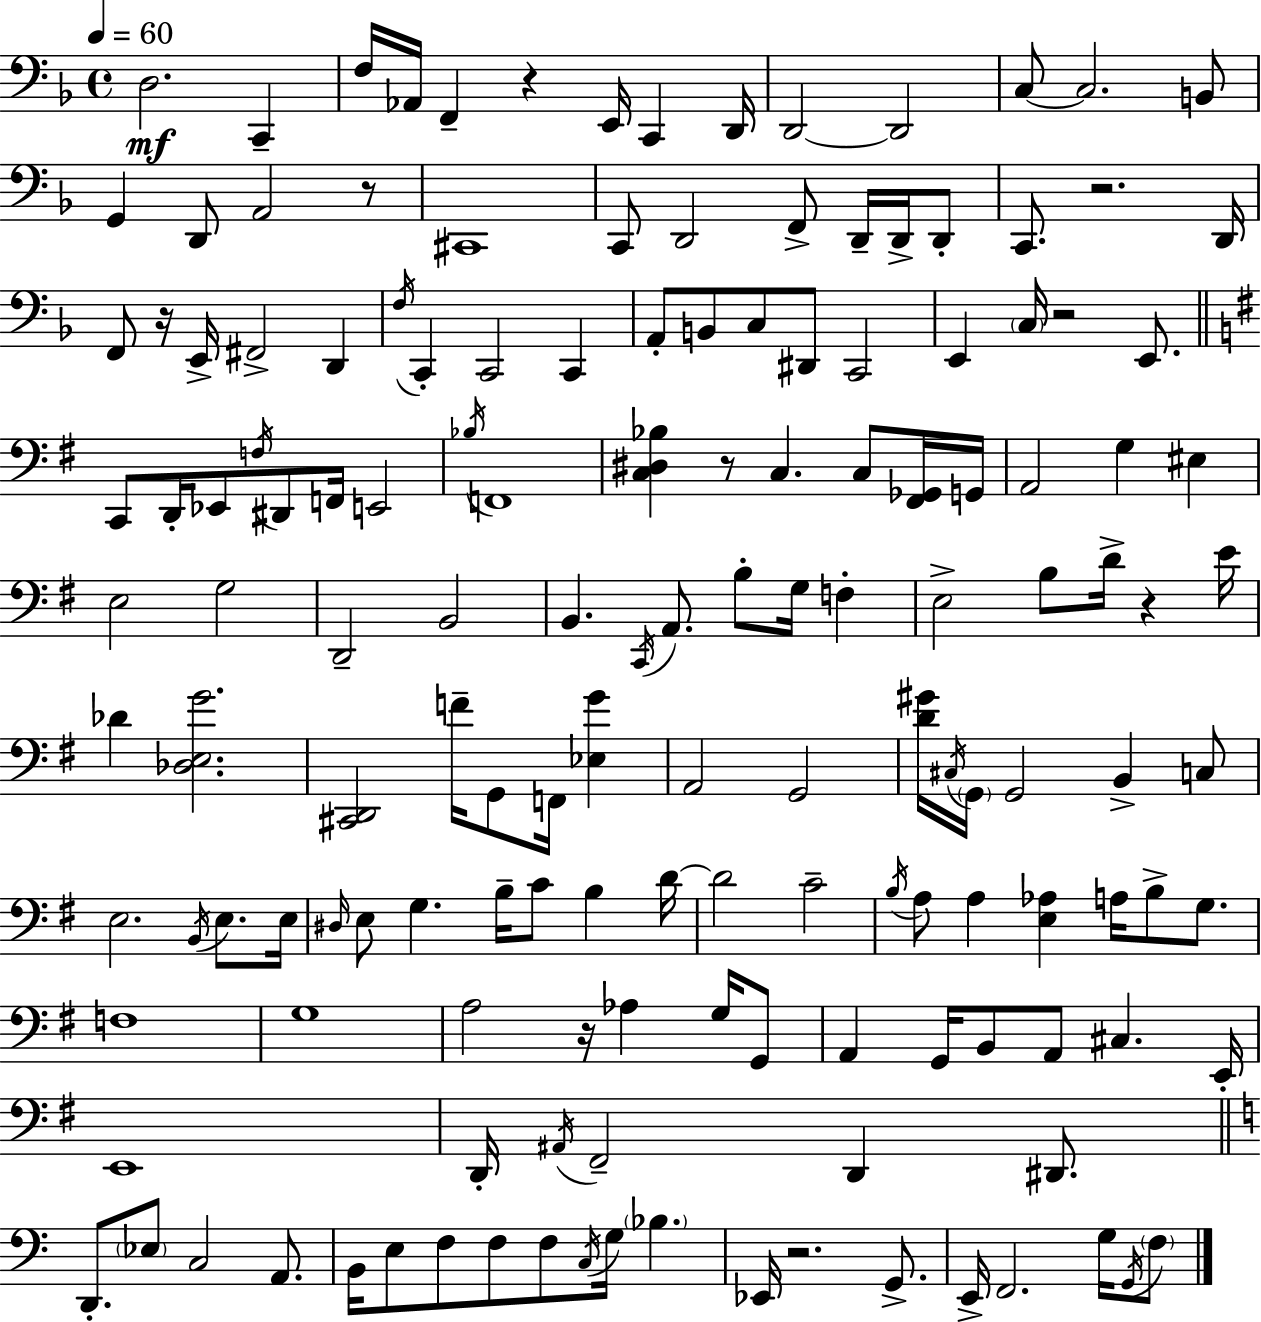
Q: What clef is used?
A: bass